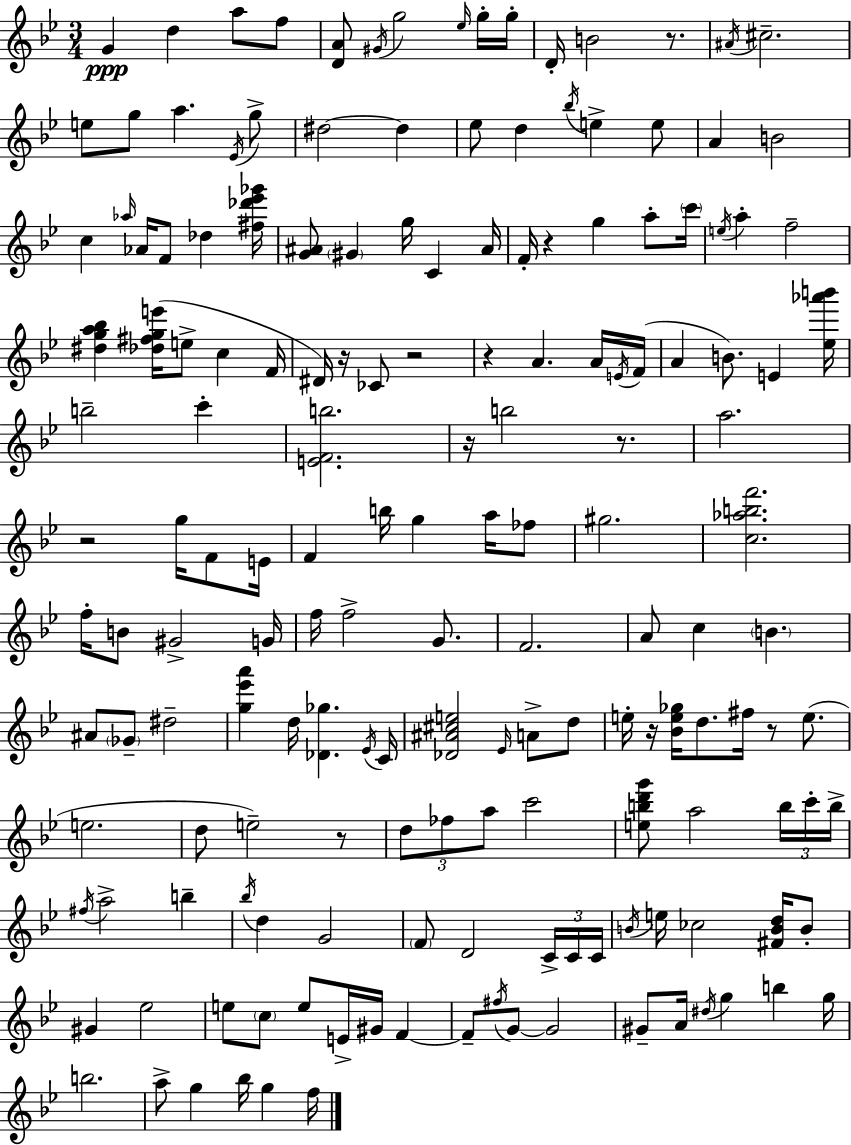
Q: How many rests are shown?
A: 11